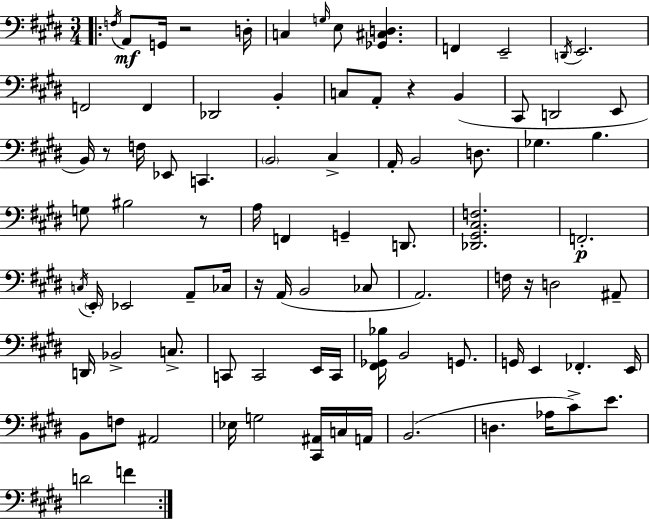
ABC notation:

X:1
T:
M:3/4
L:1/8
K:E clef=bass
|: {/=F,/2} !mf!A,, =G,,/2 z4 .=D,/2 | =C,2 {=G,/2} E, [_G,,^C,=D,]3 | =F,,2 !tenuto!E,,4 | {/=D,,/2} E,,6 |
=F,,4 =F,,2 | _D,,4 .B,,2 | =C, .A,, z2 (B,,2 | C,, =D,,4 E,, |
B,,/2) z =F,/2 _E,, =C,,3 | B,,4 !accent!C,2 | .A,,/2 B,,4 =D,3/2 | _G,3 B,3 |
=G, ^B,4 z | A,/2 =F,,2 !tenuto!=G,,2 =D,,3/2 | [_D,,G,,C,=F,]6 | !p!.=F,,6 |
{/=C,/2} .E,,/2 _E,,4 !tenuto!A,, _C,/2 | z/2 (A,,/2 B,,4 _C, | A,,6) | =F,/2 z/2 =D,4 !tenuto!^A,, |
=D,,/2 !accent!_B,,4 !accent!=C,3/2 | =C,, =C,,4 E,,/2 =C,,/2 | [F,,_G,,_B,]/2 =B,,4 =G,,3/2 | =G,,/2 E,,2 ._F,,3 E,,/2 |
B,, =F, ^A,,4 | _E,/2 =G,4 [C,,^A,,]/2 =C,/2 =A,,/2 | (B,,6 | =D,3 _A,/2 !accent!C) E3/2 |
=D4 =F2 :|